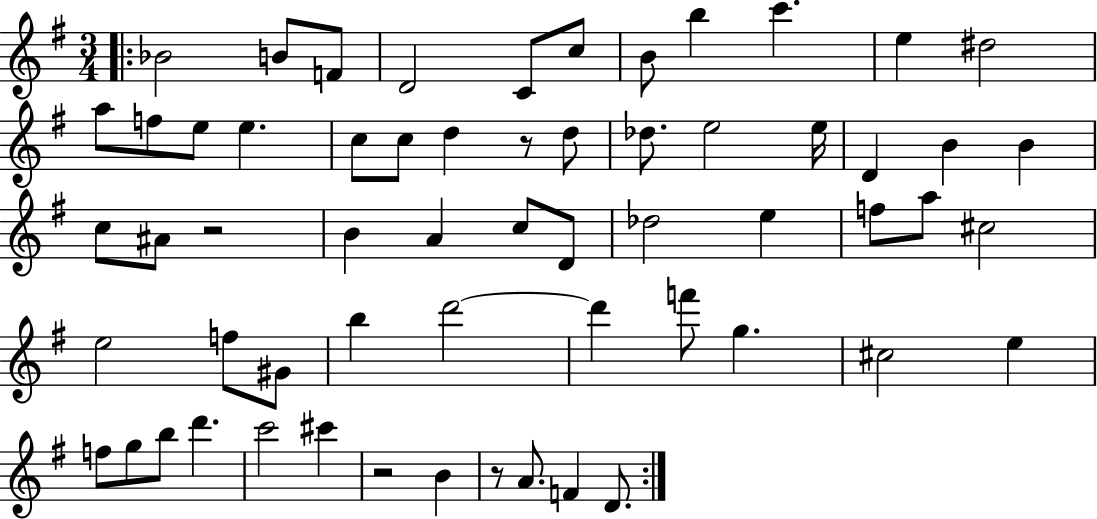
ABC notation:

X:1
T:
M:3/4
L:1/8
K:G
|: _B4 =B =F | D4 C c | B b2 c'3 | e2 ^d4 |
a =f e e3 | c c d2 z d | _d3/2 e4 e/2 | D2 B2 B2 |
c ^A z4 | B2 A2 c D | _d4 e2 | =f a ^c4 |
e4 =f ^G | b2 d'4- | d'2 =f' g3 | ^c4 e2 |
=f g b d'3 | c'4 ^c'2 | z4 B2 | z A3/2 =F2 D3/2 :|